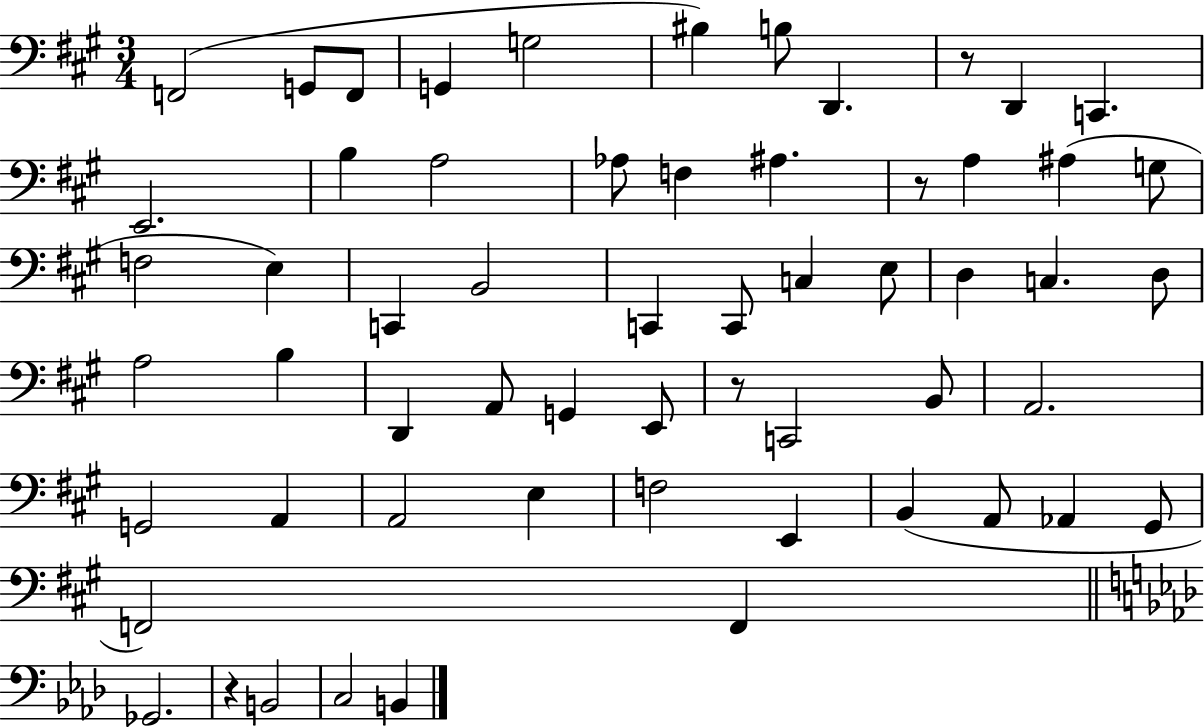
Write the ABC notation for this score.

X:1
T:
M:3/4
L:1/8
K:A clef=bass
(=F,,4 =G,, =F,, | =G,,2 =G,4 | ^B,2) =B, D,,3 | z D,,2 =C,,3 |
E,,6 | B,2 A,4 | _A, =F,2 ^A,3 | z A,2 (^A,2 =G, |
=F,4 E,2) | =C,,2 B,,4 | =C,,2 =C,, =C,2 E, | D,2 =C,3 D, |
A,4 B,2 | D,,2 A,, =G,,2 E,, | z =C,,4 B,, | A,,6 |
=G,,4 A,,2 | A,,4 E,2 | =F,4 E,,2 | (B,,2 A,, _A,,2 G,, |
=F,,4) =F,,2 ||
K:Ab clef=bass
_G,,6 | z2 =B,,4 | C,4 =B,,2 |]